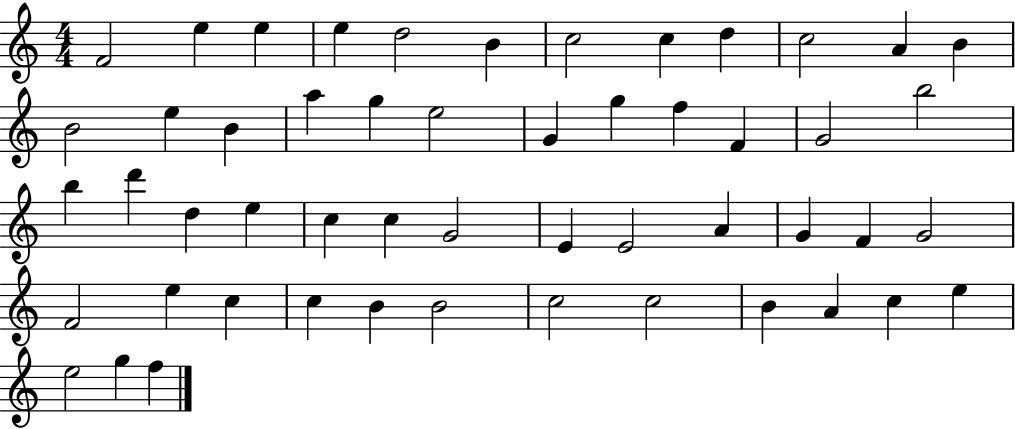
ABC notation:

X:1
T:
M:4/4
L:1/8
K:C
F4 e2 e2 | e2 d4 B2 | c4 c2 d2 | c4 A2 B2 |
B4 e2 B2 | a2 g2 e4 | G2 g2 f2 F2 | G4 b4 |
b2 d'2 d2 e2 | c2 c2 G4 | E2 E4 A2 | G2 F2 G4 |
F4 e2 c2 | c2 B2 B4 | c4 c4 | B2 A2 c2 e2 |
e4 g2 f2 |]